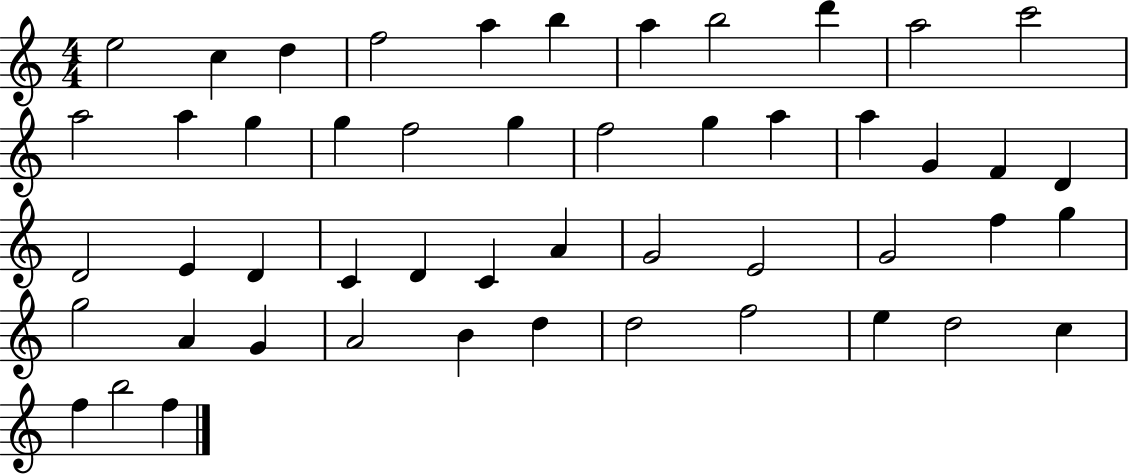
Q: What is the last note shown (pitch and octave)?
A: F5